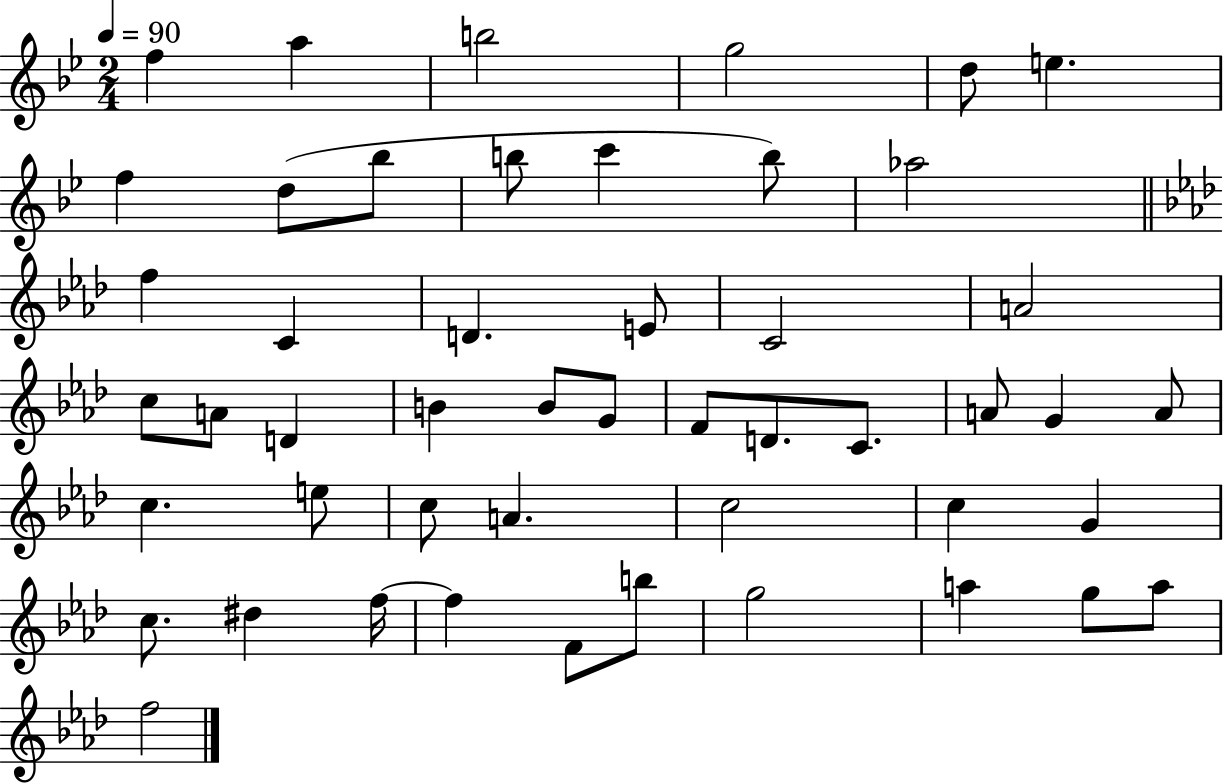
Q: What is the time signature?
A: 2/4